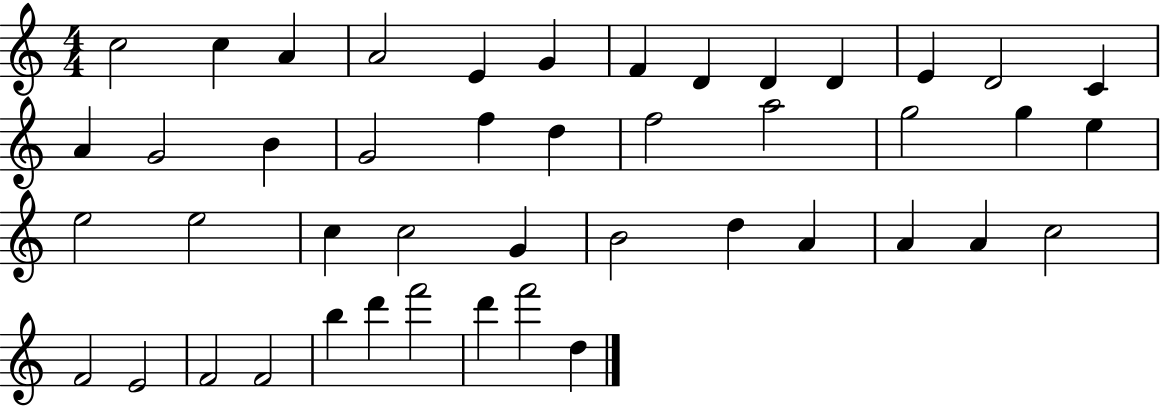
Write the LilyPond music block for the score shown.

{
  \clef treble
  \numericTimeSignature
  \time 4/4
  \key c \major
  c''2 c''4 a'4 | a'2 e'4 g'4 | f'4 d'4 d'4 d'4 | e'4 d'2 c'4 | \break a'4 g'2 b'4 | g'2 f''4 d''4 | f''2 a''2 | g''2 g''4 e''4 | \break e''2 e''2 | c''4 c''2 g'4 | b'2 d''4 a'4 | a'4 a'4 c''2 | \break f'2 e'2 | f'2 f'2 | b''4 d'''4 f'''2 | d'''4 f'''2 d''4 | \break \bar "|."
}